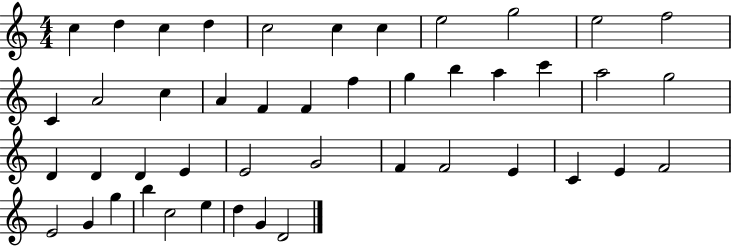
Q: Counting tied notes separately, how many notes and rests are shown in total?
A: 45